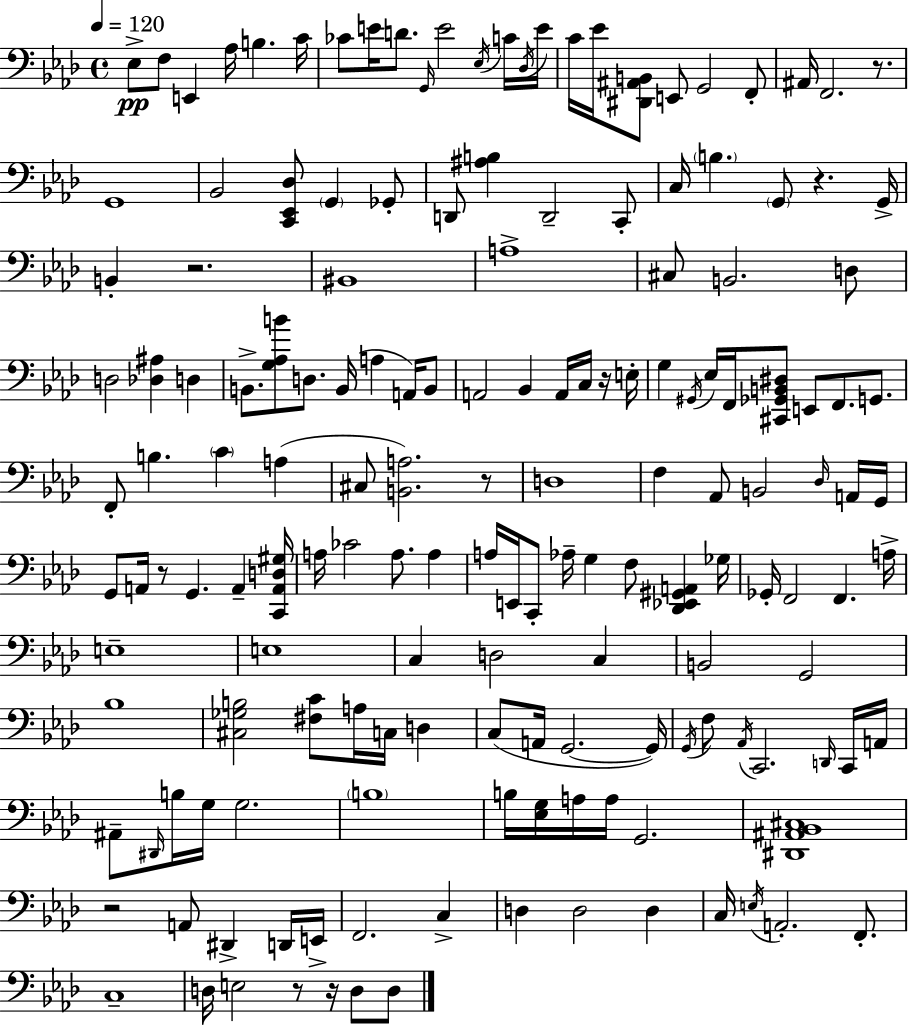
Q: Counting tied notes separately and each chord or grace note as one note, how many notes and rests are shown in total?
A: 162